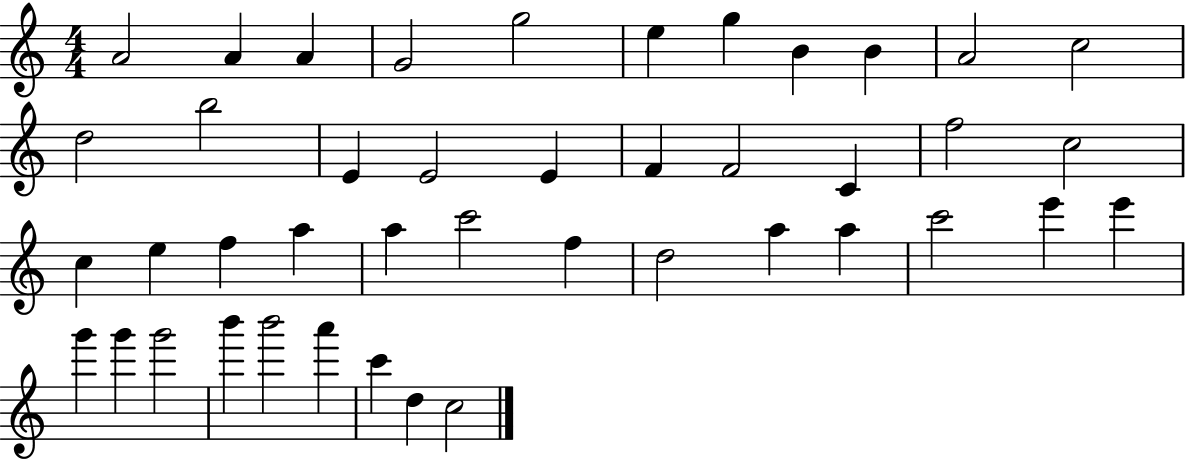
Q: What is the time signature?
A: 4/4